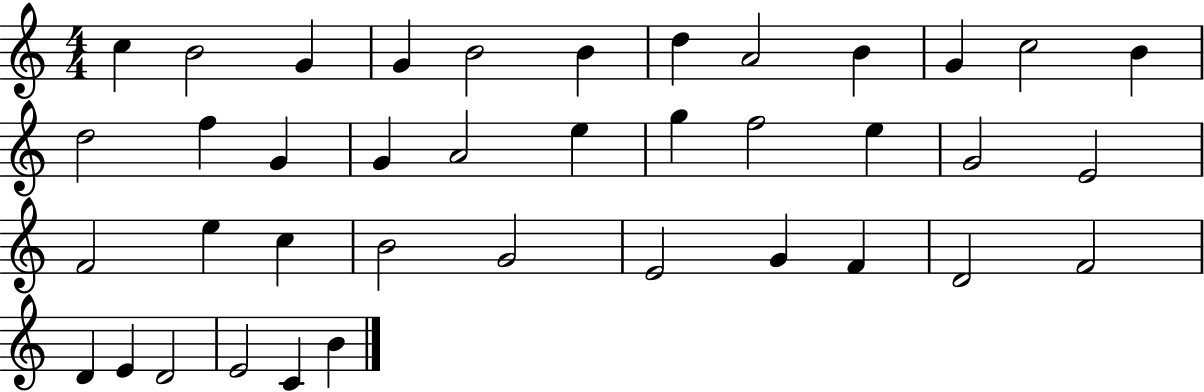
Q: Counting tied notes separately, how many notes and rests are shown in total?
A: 39